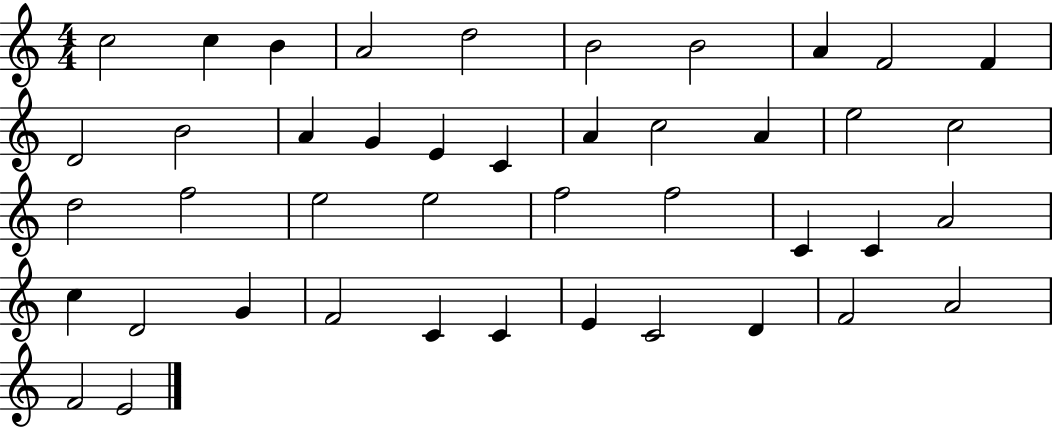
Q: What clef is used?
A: treble